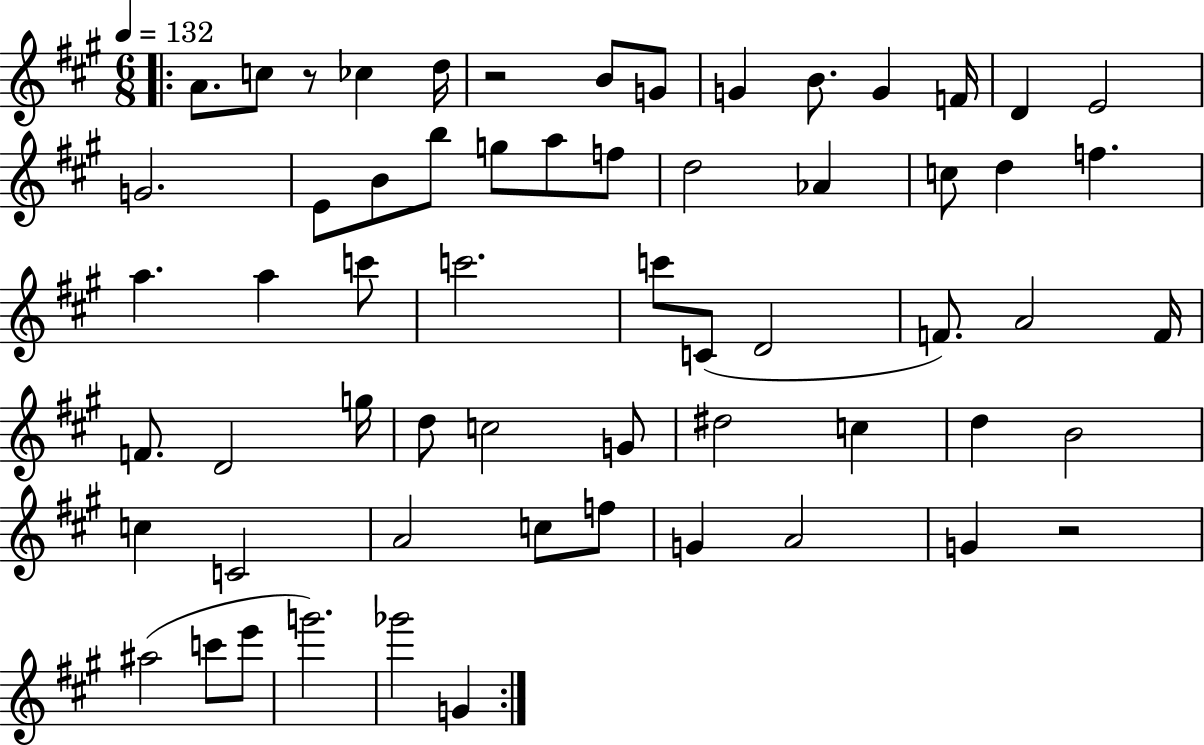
A4/e. C5/e R/e Cb5/q D5/s R/h B4/e G4/e G4/q B4/e. G4/q F4/s D4/q E4/h G4/h. E4/e B4/e B5/e G5/e A5/e F5/e D5/h Ab4/q C5/e D5/q F5/q. A5/q. A5/q C6/e C6/h. C6/e C4/e D4/h F4/e. A4/h F4/s F4/e. D4/h G5/s D5/e C5/h G4/e D#5/h C5/q D5/q B4/h C5/q C4/h A4/h C5/e F5/e G4/q A4/h G4/q R/h A#5/h C6/e E6/e G6/h. Gb6/h G4/q